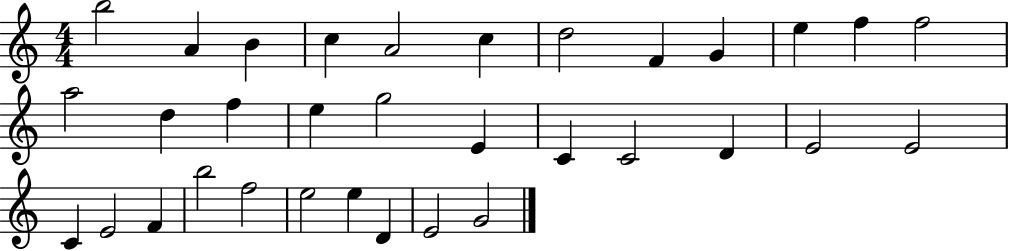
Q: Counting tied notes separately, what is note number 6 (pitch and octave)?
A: C5